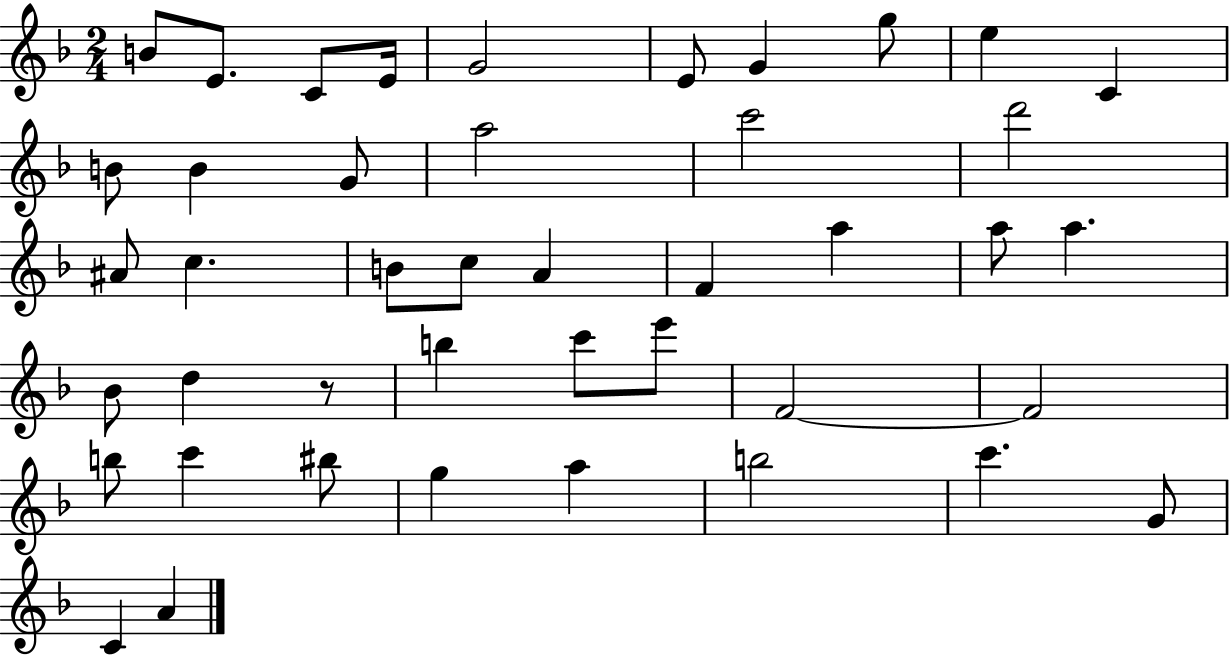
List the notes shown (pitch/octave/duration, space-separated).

B4/e E4/e. C4/e E4/s G4/h E4/e G4/q G5/e E5/q C4/q B4/e B4/q G4/e A5/h C6/h D6/h A#4/e C5/q. B4/e C5/e A4/q F4/q A5/q A5/e A5/q. Bb4/e D5/q R/e B5/q C6/e E6/e F4/h F4/h B5/e C6/q B#5/e G5/q A5/q B5/h C6/q. G4/e C4/q A4/q